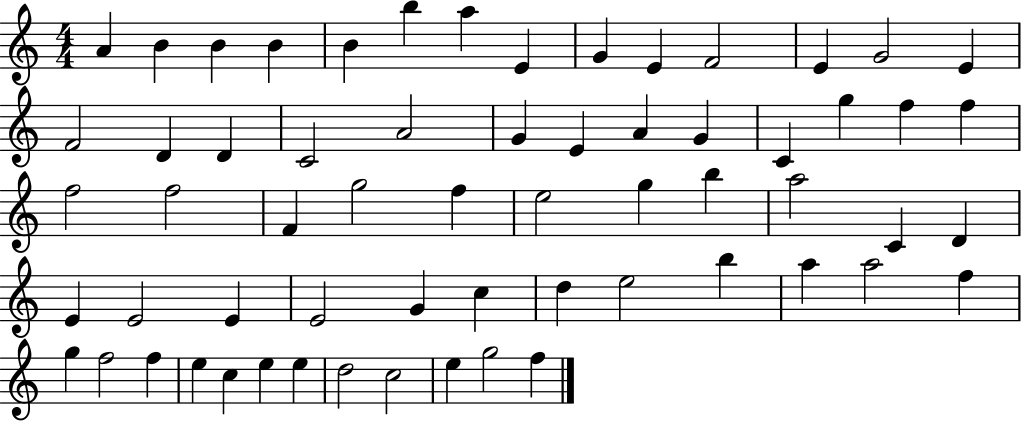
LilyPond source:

{
  \clef treble
  \numericTimeSignature
  \time 4/4
  \key c \major
  a'4 b'4 b'4 b'4 | b'4 b''4 a''4 e'4 | g'4 e'4 f'2 | e'4 g'2 e'4 | \break f'2 d'4 d'4 | c'2 a'2 | g'4 e'4 a'4 g'4 | c'4 g''4 f''4 f''4 | \break f''2 f''2 | f'4 g''2 f''4 | e''2 g''4 b''4 | a''2 c'4 d'4 | \break e'4 e'2 e'4 | e'2 g'4 c''4 | d''4 e''2 b''4 | a''4 a''2 f''4 | \break g''4 f''2 f''4 | e''4 c''4 e''4 e''4 | d''2 c''2 | e''4 g''2 f''4 | \break \bar "|."
}